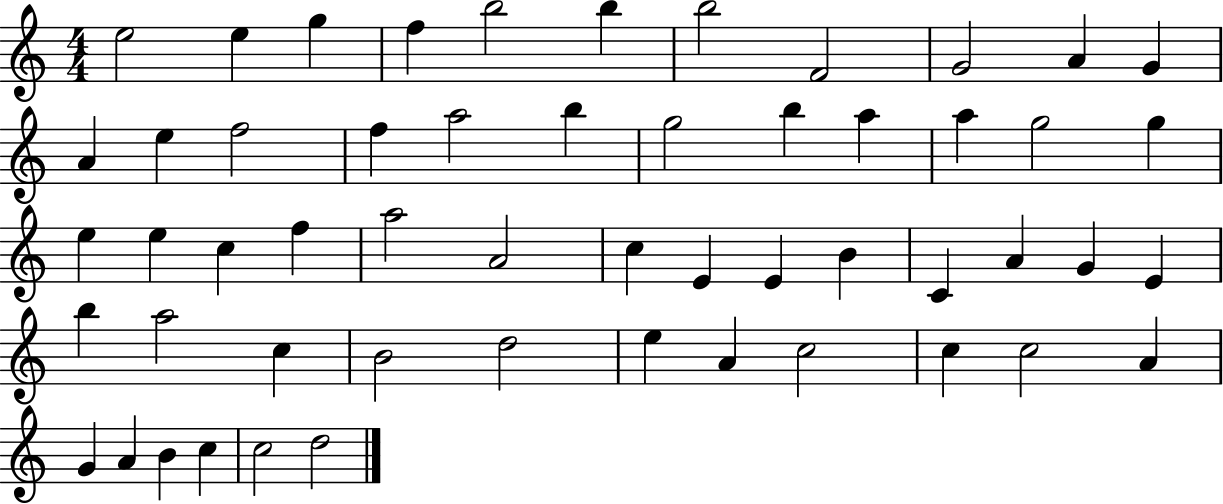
E5/h E5/q G5/q F5/q B5/h B5/q B5/h F4/h G4/h A4/q G4/q A4/q E5/q F5/h F5/q A5/h B5/q G5/h B5/q A5/q A5/q G5/h G5/q E5/q E5/q C5/q F5/q A5/h A4/h C5/q E4/q E4/q B4/q C4/q A4/q G4/q E4/q B5/q A5/h C5/q B4/h D5/h E5/q A4/q C5/h C5/q C5/h A4/q G4/q A4/q B4/q C5/q C5/h D5/h